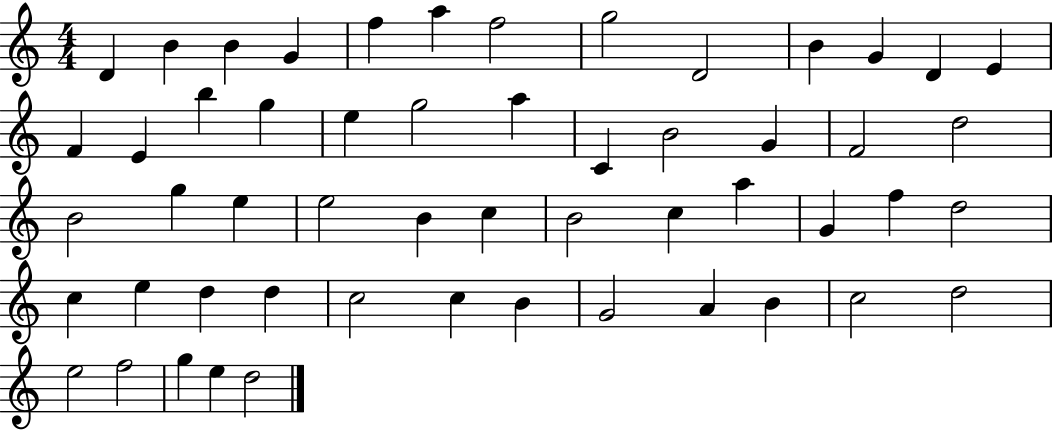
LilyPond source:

{
  \clef treble
  \numericTimeSignature
  \time 4/4
  \key c \major
  d'4 b'4 b'4 g'4 | f''4 a''4 f''2 | g''2 d'2 | b'4 g'4 d'4 e'4 | \break f'4 e'4 b''4 g''4 | e''4 g''2 a''4 | c'4 b'2 g'4 | f'2 d''2 | \break b'2 g''4 e''4 | e''2 b'4 c''4 | b'2 c''4 a''4 | g'4 f''4 d''2 | \break c''4 e''4 d''4 d''4 | c''2 c''4 b'4 | g'2 a'4 b'4 | c''2 d''2 | \break e''2 f''2 | g''4 e''4 d''2 | \bar "|."
}